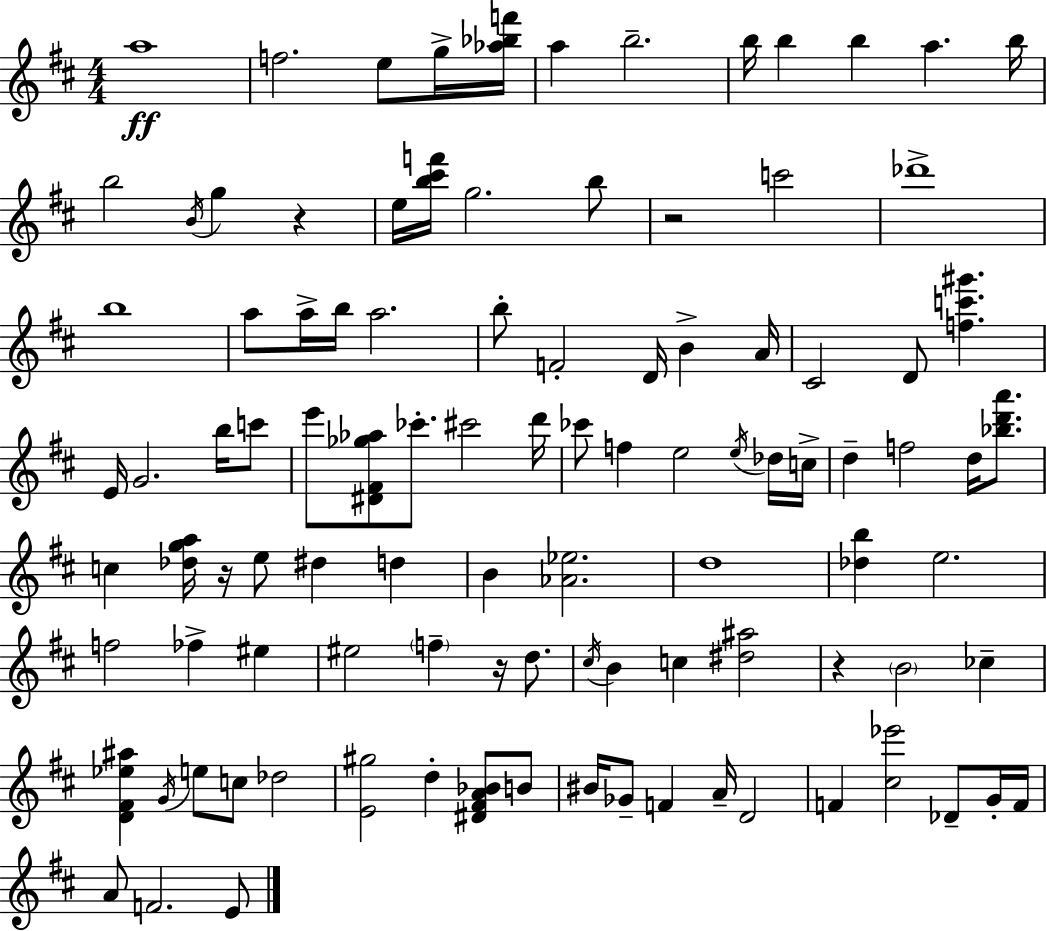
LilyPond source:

{
  \clef treble
  \numericTimeSignature
  \time 4/4
  \key d \major
  a''1\ff | f''2. e''8 g''16-> <aes'' bes'' f'''>16 | a''4 b''2.-- | b''16 b''4 b''4 a''4. b''16 | \break b''2 \acciaccatura { b'16 } g''4 r4 | e''16 <b'' cis''' f'''>16 g''2. b''8 | r2 c'''2 | des'''1-> | \break b''1 | a''8 a''16-> b''16 a''2. | b''8-. f'2-. d'16 b'4-> a'16 | cis'2 d'8 <f'' c''' gis'''>4. | \break e'16 g'2. b''16 c'''8 | e'''8 <dis' fis' ges'' aes''>8 ces'''8.-. cis'''2 d'''16 | ces'''8 f''4 e''2 \acciaccatura { e''16 } des''16 c''16-> | d''4-- f''2 d''16 <bes'' d''' a'''>8. | \break c''4 <des'' g'' a''>16 r16 e''8 dis''4 d''4 | b'4 <aes' ees''>2. | d''1 | <des'' b''>4 e''2. | \break f''2 fes''4-> eis''4 | eis''2 \parenthesize f''4-- r16 d''8. | \acciaccatura { cis''16 } b'4 c''4 <dis'' ais''>2 | r4 \parenthesize b'2 ces''4-- | \break <d' fis' ees'' ais''>4 \acciaccatura { g'16 } e''8 c''8 des''2 | <e' gis''>2 d''4-. <dis' fis' a' bes'>8 b'8 | bis'16 ges'8-- f'4 a'16-- d'2 | f'4 <cis'' ees'''>2 des'8-- g'16-. f'16 | \break a'8 f'2. e'8 | \bar "|."
}